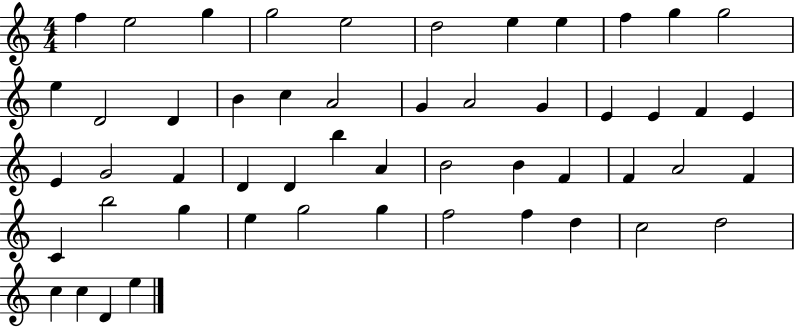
X:1
T:
M:4/4
L:1/8
K:C
f2 e4 g2 | g4 e4 | d4 e2 e2 | f2 g2 g4 |
e2 D4 D2 | B2 c2 A4 | G2 A4 G2 | E2 E2 F2 E2 |
E2 G4 F2 | D2 D2 b2 A2 | B4 B2 F2 | F2 A4 F2 |
C2 b4 g2 | e2 g4 g2 | f4 f2 d2 | c4 d4 |
c2 c2 D2 e2 |]